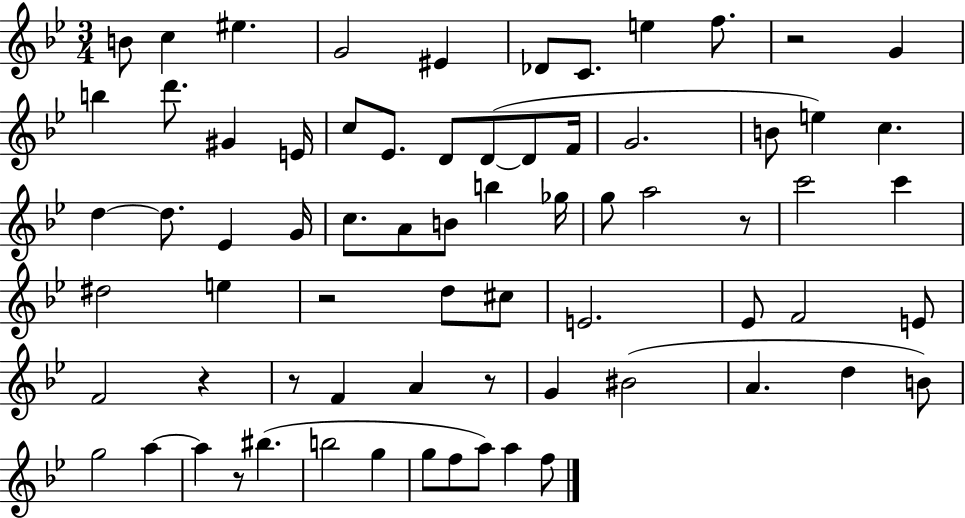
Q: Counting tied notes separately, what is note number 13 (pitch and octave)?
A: G#4